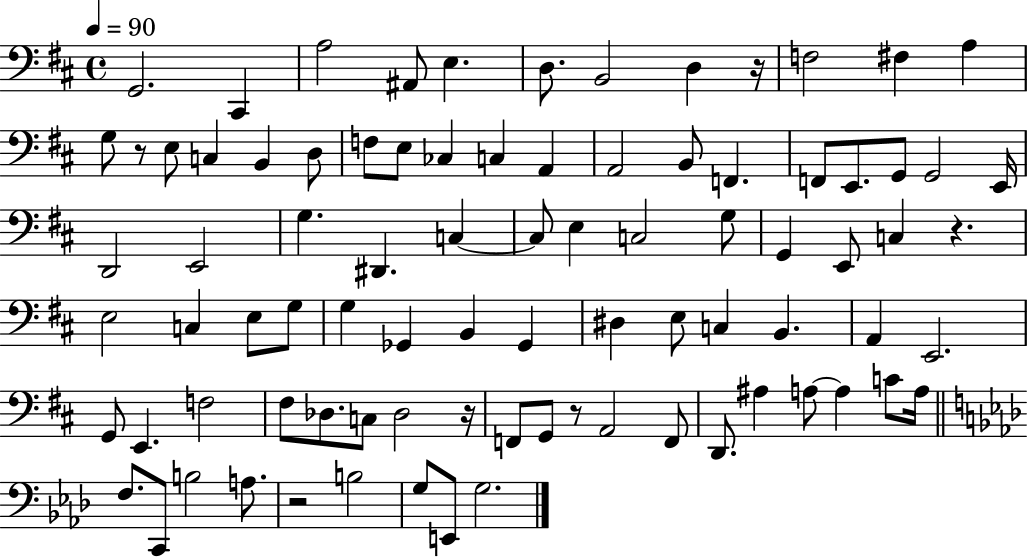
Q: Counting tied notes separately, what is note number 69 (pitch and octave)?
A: A3